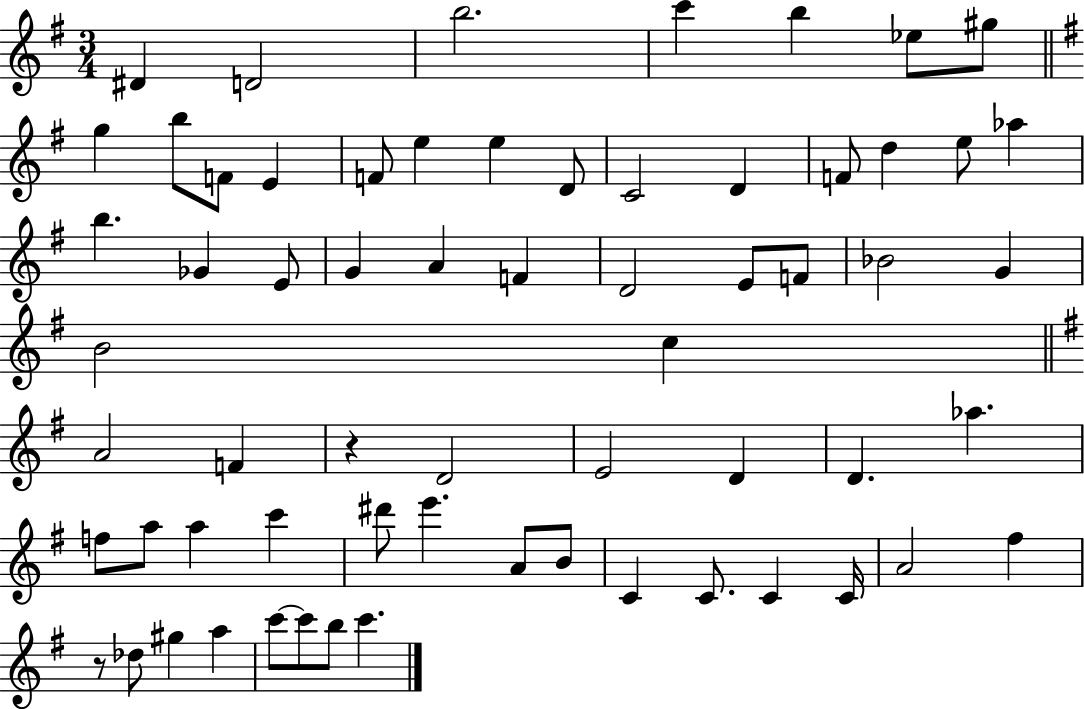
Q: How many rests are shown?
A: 2